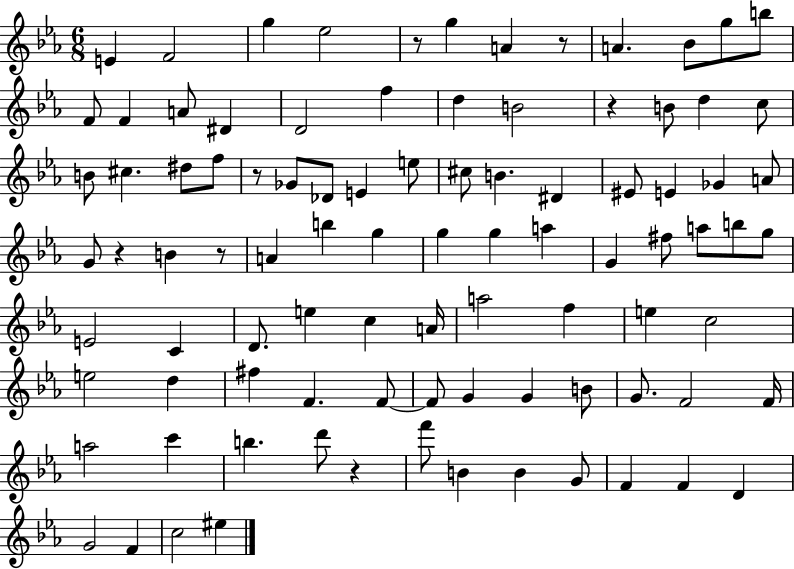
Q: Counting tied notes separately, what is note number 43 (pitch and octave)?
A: G5